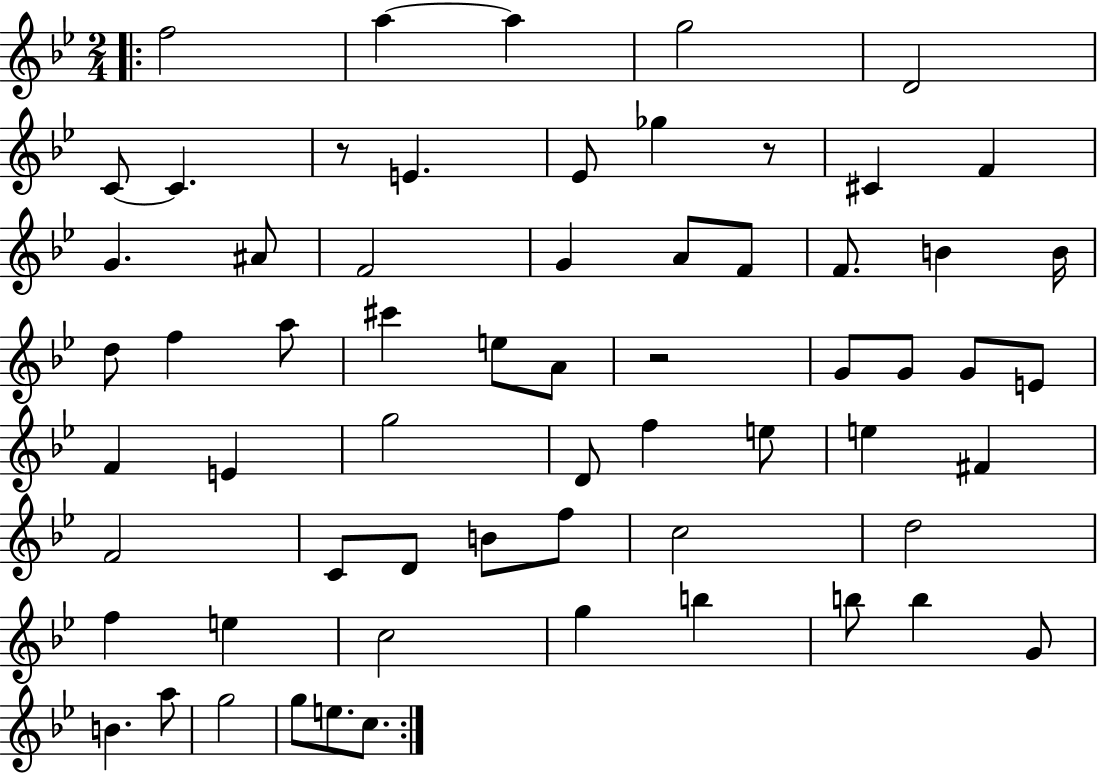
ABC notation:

X:1
T:
M:2/4
L:1/8
K:Bb
|: f4 | a2- a2 | g4 | D4 |
C- C3 | z =E3 | E _g2 z | ^C2 F2 |
G3 ^A | F4 | G2 A F | F3/2 =B2 =B/2 |
d f2 a | ^c'2 =e A | z4 | G G G =E |
F2 =E2 | g4 | D f2 =e | =e2 ^F2 |
F4 | C D =B f | c4 | d4 |
f2 =e2 | c4 | g2 =b2 | =b =b2 G |
=B3 a | g4 | g =e3/2 c3/2 :|